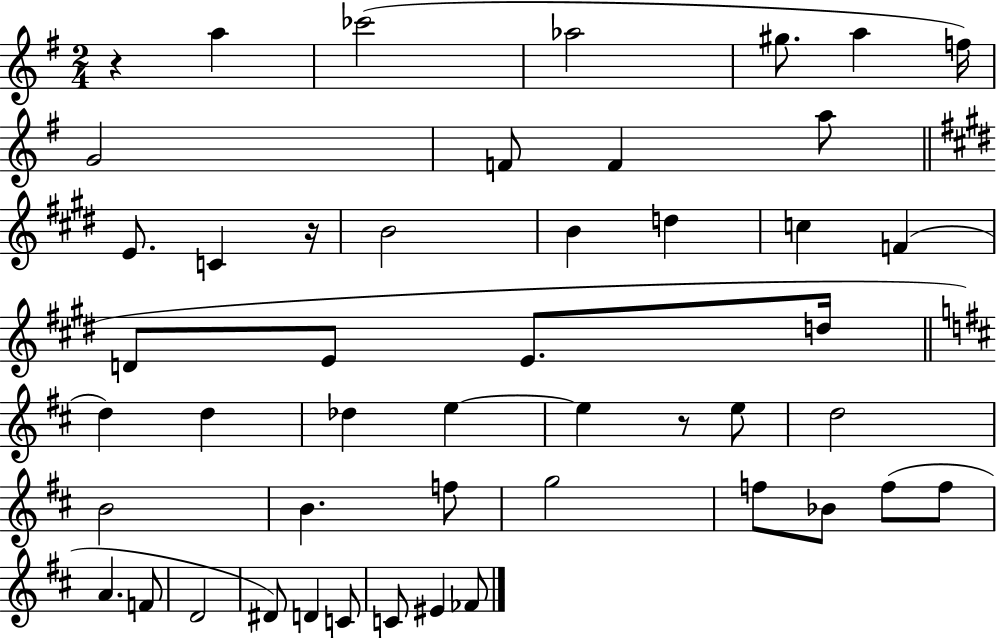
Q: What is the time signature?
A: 2/4